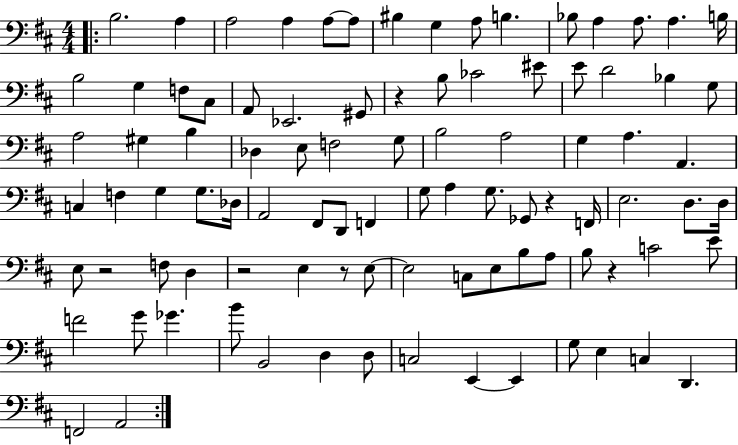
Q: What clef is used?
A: bass